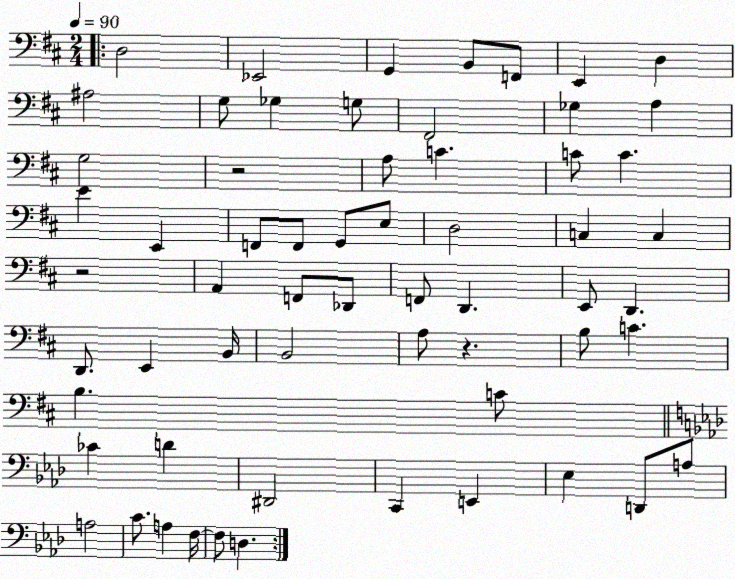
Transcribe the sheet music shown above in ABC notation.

X:1
T:
M:2/4
L:1/8
Q:1/4=90
K:D clef=bass
|: D,4 | _E,,4 | G,,2 B,, =F,, | E,,2 D,2 |
^A,4 | G, _G,2 =G, | F,,4 | _G,2 A,2 |
G,4 | z4 | A, =C3 | =C =C3 |
E2 E,,2 | =F,, =F,, G,, E, | D,4 | =C,2 =C,2 |
z4 | A,,2 =F,, _D,, | =F,, D,,3 | E,, D,,3 |
D,,3/2 E,,2 B,,/2 | B,,4 | A, z3 | B, =C3 |
B,3 =C ||
K:Ab clef=bass
_C2 =D2 | ^D,,4 | C,,2 =E,,2 | E,2 =D,, =A, |
=A,4 | C3/2 =A,2 F,/2- | F, =D,3 :|